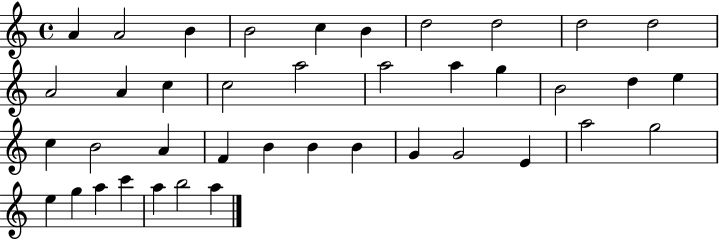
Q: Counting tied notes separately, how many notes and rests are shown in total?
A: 40